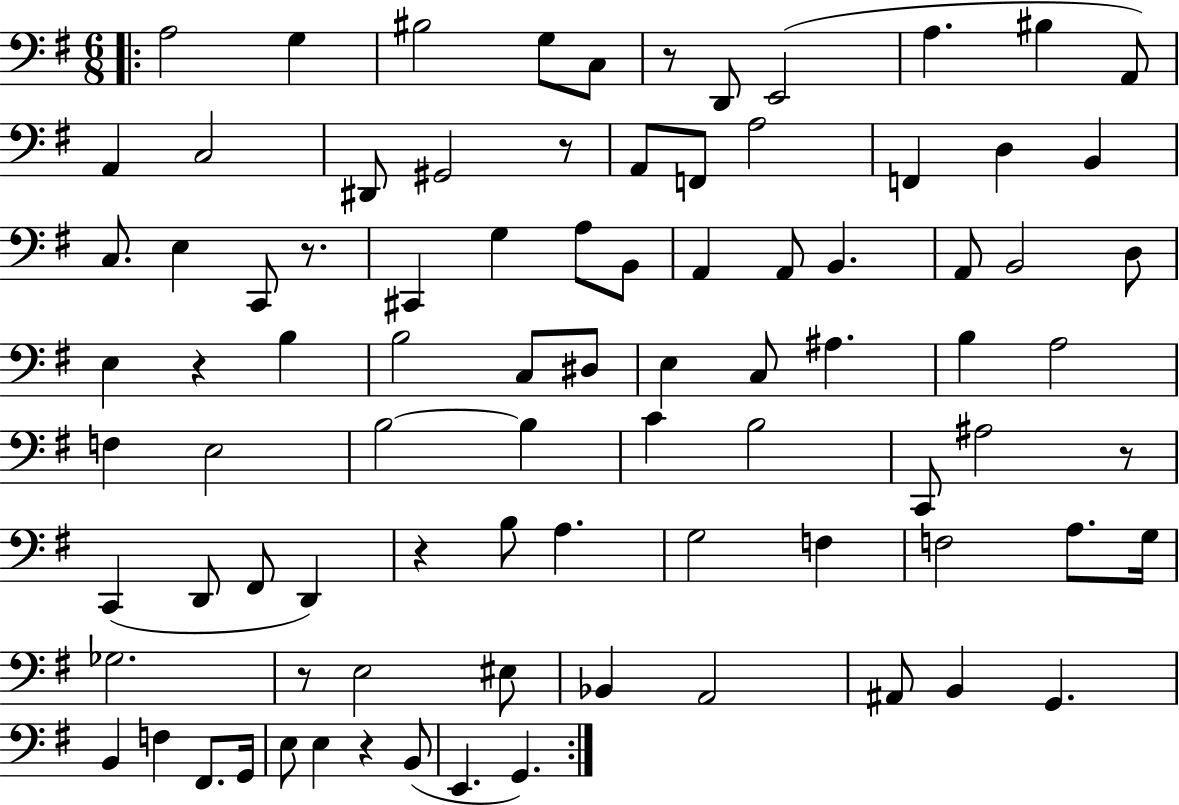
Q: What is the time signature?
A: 6/8